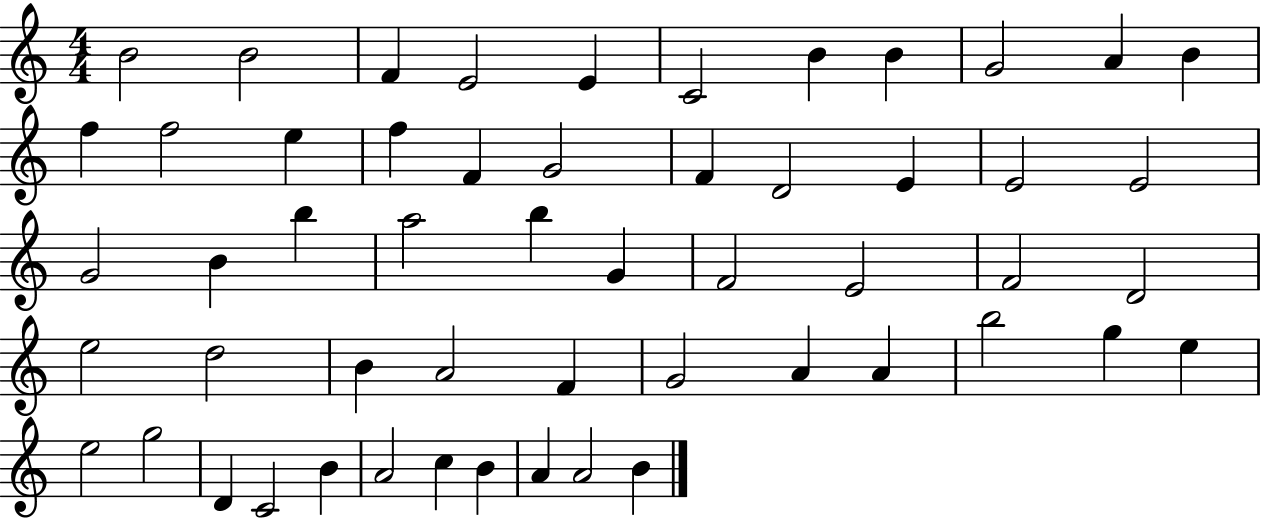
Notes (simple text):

B4/h B4/h F4/q E4/h E4/q C4/h B4/q B4/q G4/h A4/q B4/q F5/q F5/h E5/q F5/q F4/q G4/h F4/q D4/h E4/q E4/h E4/h G4/h B4/q B5/q A5/h B5/q G4/q F4/h E4/h F4/h D4/h E5/h D5/h B4/q A4/h F4/q G4/h A4/q A4/q B5/h G5/q E5/q E5/h G5/h D4/q C4/h B4/q A4/h C5/q B4/q A4/q A4/h B4/q